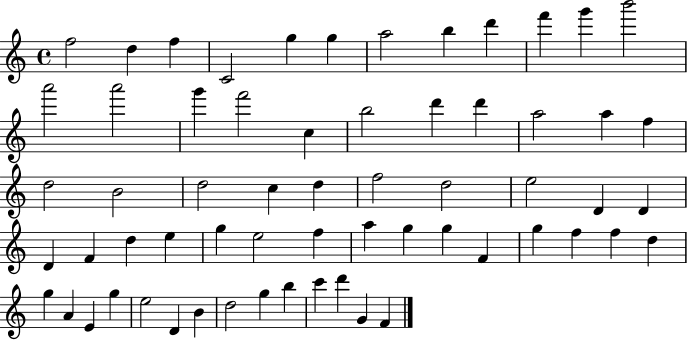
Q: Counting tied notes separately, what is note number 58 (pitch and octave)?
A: B5